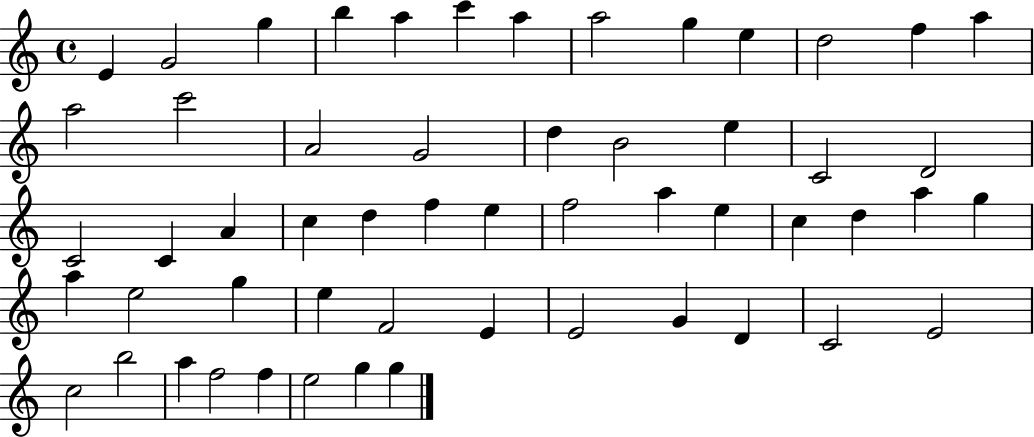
E4/q G4/h G5/q B5/q A5/q C6/q A5/q A5/h G5/q E5/q D5/h F5/q A5/q A5/h C6/h A4/h G4/h D5/q B4/h E5/q C4/h D4/h C4/h C4/q A4/q C5/q D5/q F5/q E5/q F5/h A5/q E5/q C5/q D5/q A5/q G5/q A5/q E5/h G5/q E5/q F4/h E4/q E4/h G4/q D4/q C4/h E4/h C5/h B5/h A5/q F5/h F5/q E5/h G5/q G5/q